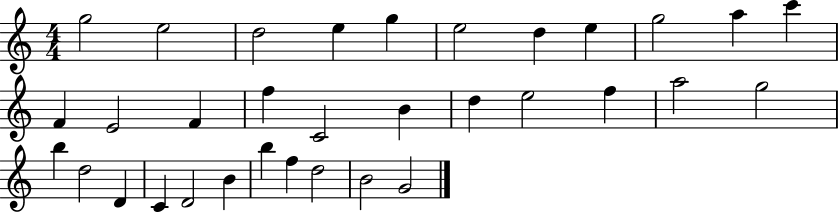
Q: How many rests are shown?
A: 0